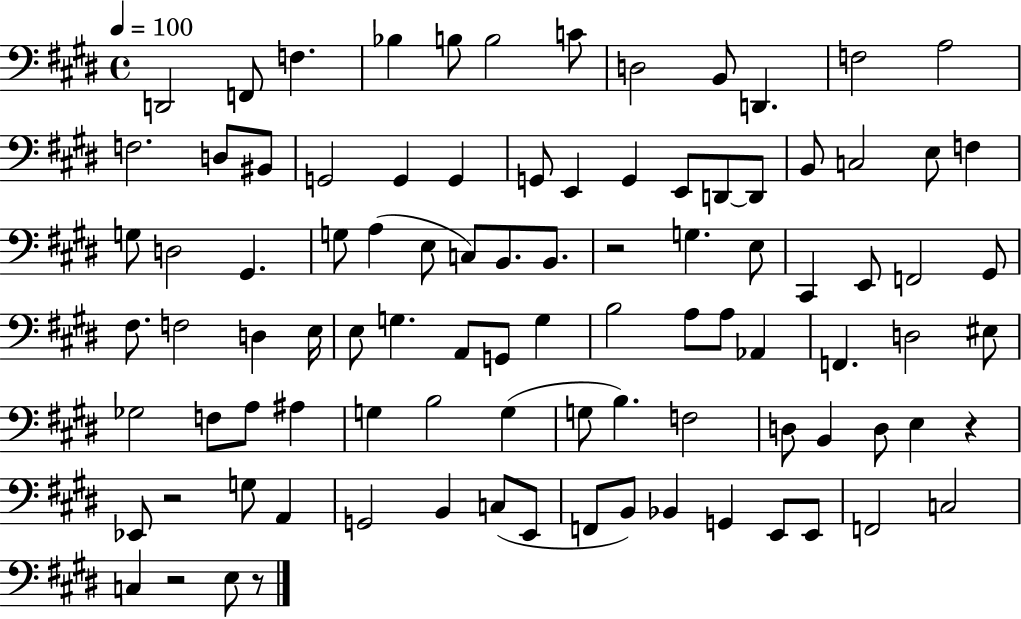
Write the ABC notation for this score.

X:1
T:
M:C
L:1/8
Q:1/4=100
K:E clef=bass
=D,,4 =F,, =F,3 | _B,2 =B, =B,4 =C | =D,4 B,, =D,,3 | =F,4 A,4 |
=F,6 =D, ^B,, | =G,,4 =G,,2 =G,,2 | =G,, E,,2 =G,,2 E,, =D,,- =D,, | B,, =C,4 E, =F,2 |
=G, =D,4 ^G,,3 | =G, (A,2 E, =C,) B,,3/2 B,,3/2 | z4 =G,3 E, | C,,2 E,, =F,,4 G,, |
F,3/2 =F,4 =D,2 E,/2 | E, =G,3 A,, =G,, =G,2 | B,4 A, A, _A,,2 | =F,,3 =D,4 ^E, |
_G,4 =F, A, ^A,2 | =G,2 B,4 (=G,2 | =G, B,3) =F,4 | =D, B,,2 =D, E,2 z2 |
_E,, z4 =G, A,,2 | =G,,4 B,,2 (=C, E,, | =F,, B,,) _B,,2 =G,,2 E,, E,, | =F,,4 =C,4 |
=C,2 z4 E, z |]